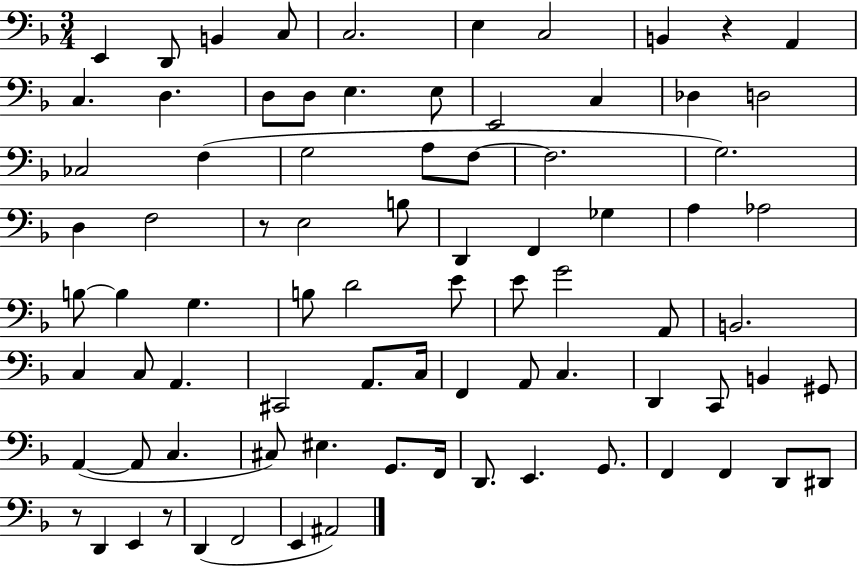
E2/q D2/e B2/q C3/e C3/h. E3/q C3/h B2/q R/q A2/q C3/q. D3/q. D3/e D3/e E3/q. E3/e E2/h C3/q Db3/q D3/h Cb3/h F3/q G3/h A3/e F3/e F3/h. G3/h. D3/q F3/h R/e E3/h B3/e D2/q F2/q Gb3/q A3/q Ab3/h B3/e B3/q G3/q. B3/e D4/h E4/e E4/e G4/h A2/e B2/h. C3/q C3/e A2/q. C#2/h A2/e. C3/s F2/q A2/e C3/q. D2/q C2/e B2/q G#2/e A2/q A2/e C3/q. C#3/e E#3/q. G2/e. F2/s D2/e. E2/q. G2/e. F2/q F2/q D2/e D#2/e R/e D2/q E2/q R/e D2/q F2/h E2/q A#2/h